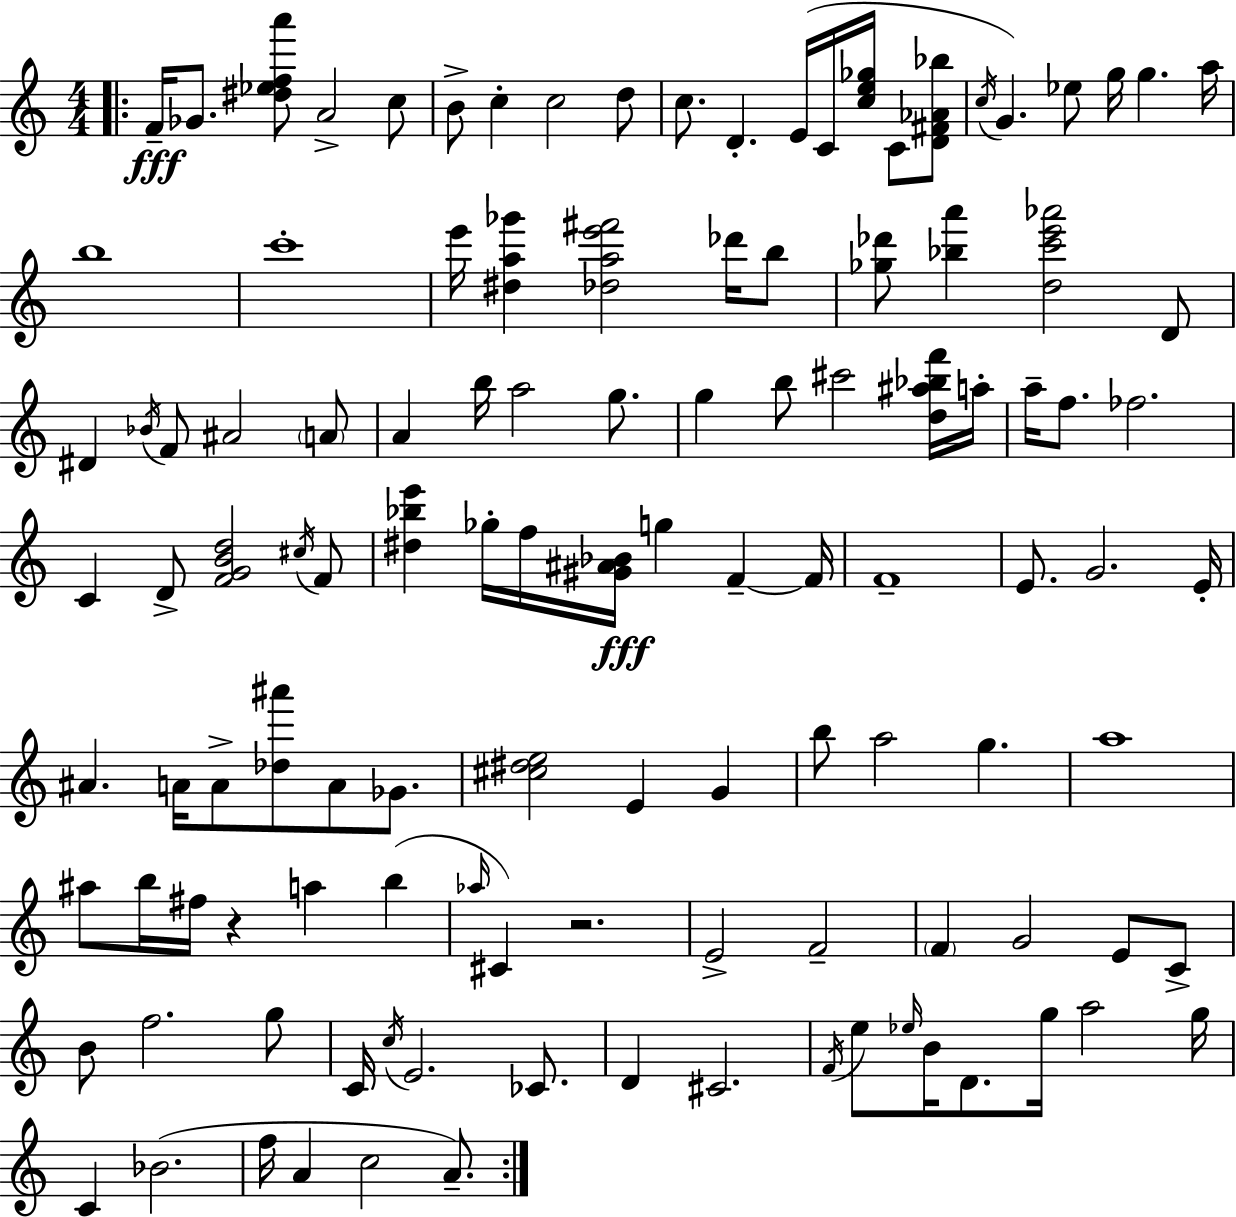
{
  \clef treble
  \numericTimeSignature
  \time 4/4
  \key a \minor
  \repeat volta 2 { \bar ".|:" f'16--\fff ges'8. <dis'' ees'' f'' a'''>8 a'2-> c''8 | b'8-> c''4-. c''2 d''8 | c''8. d'4.-. e'16( c'16 <c'' e'' ges''>16 c'8 <d' fis' aes' bes''>8 | \acciaccatura { c''16 }) g'4. ees''8 g''16 g''4. a''16 | \break b''1 | c'''1-. | e'''16 <dis'' a'' ges'''>4 <des'' a'' e''' fis'''>2 des'''16 b''8 | <ges'' des'''>8 <bes'' a'''>4 <d'' c''' e''' aes'''>2 d'8 | \break dis'4 \acciaccatura { bes'16 } f'8 ais'2 \parenthesize a'8 | a'4 b''16 a''2 g''8. | g''4 b''8 cis'''2 <d'' ais'' bes'' f'''>16 a''16-. | a''16-- f''8. fes''2. | \break c'4 d'8-> <f' g' b' d''>2 \acciaccatura { cis''16 } f'8 | <dis'' bes'' e'''>4 ges''16-. f''16 <gis' ais' bes'>16\fff g''4 f'4--~ f'16 | f'1-- | e'8. g'2. e'16-. | \break ais'4. a'16 a'8-> <des'' ais'''>8 a'8 ges'8. | <cis'' dis'' e''>2 e'4 g'4 | b''8 a''2 g''4. | a''1 | \break ais''8 b''16 fis''16 r4 a''4 b''4( | \grace { aes''16 } cis'4) r2. | e'2-> f'2-- | \parenthesize f'4 g'2 e'8 c'8-> | \break b'8 f''2. g''8 | c'16 \acciaccatura { c''16 } e'2. ces'8. | d'4 cis'2. | \acciaccatura { f'16 } e''8 \grace { ees''16 } b'16 d'8. g''16 a''2 g''16 | \break c'4 bes'2.( | f''16 a'4 c''2 a'8.--) | }
}